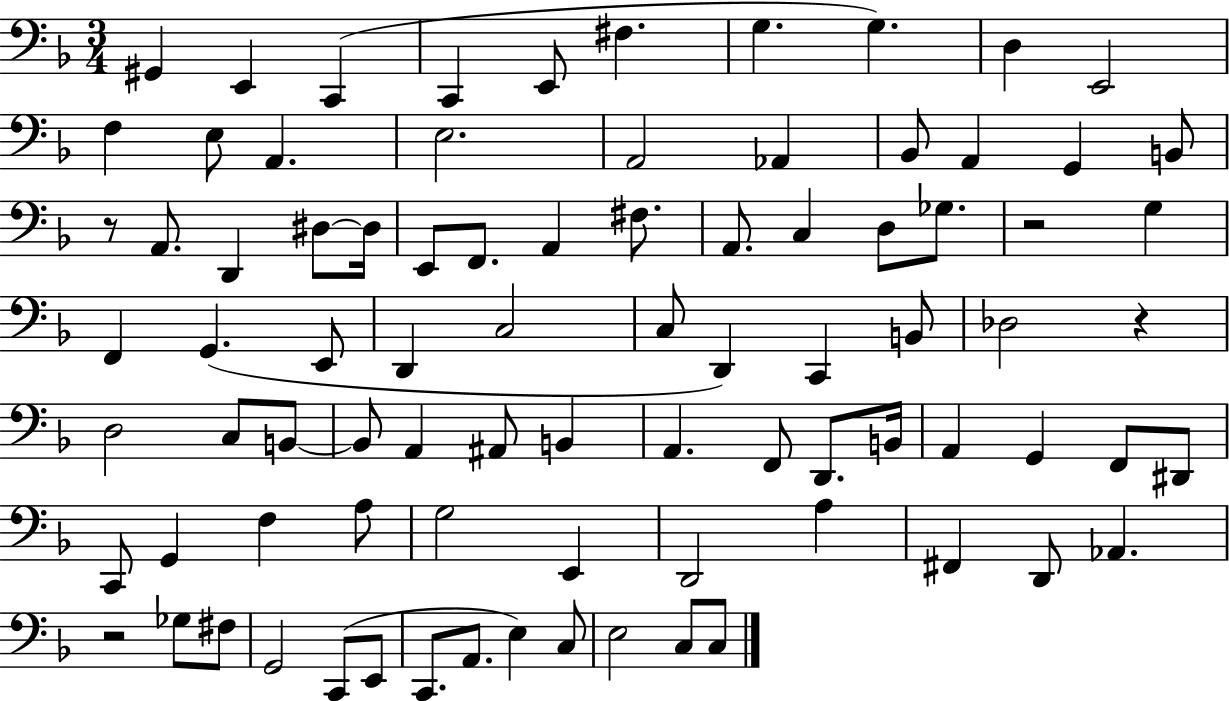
G#2/q E2/q C2/q C2/q E2/e F#3/q. G3/q. G3/q. D3/q E2/h F3/q E3/e A2/q. E3/h. A2/h Ab2/q Bb2/e A2/q G2/q B2/e R/e A2/e. D2/q D#3/e D#3/s E2/e F2/e. A2/q F#3/e. A2/e. C3/q D3/e Gb3/e. R/h G3/q F2/q G2/q. E2/e D2/q C3/h C3/e D2/q C2/q B2/e Db3/h R/q D3/h C3/e B2/e B2/e A2/q A#2/e B2/q A2/q. F2/e D2/e. B2/s A2/q G2/q F2/e D#2/e C2/e G2/q F3/q A3/e G3/h E2/q D2/h A3/q F#2/q D2/e Ab2/q. R/h Gb3/e F#3/e G2/h C2/e E2/e C2/e. A2/e. E3/q C3/e E3/h C3/e C3/e